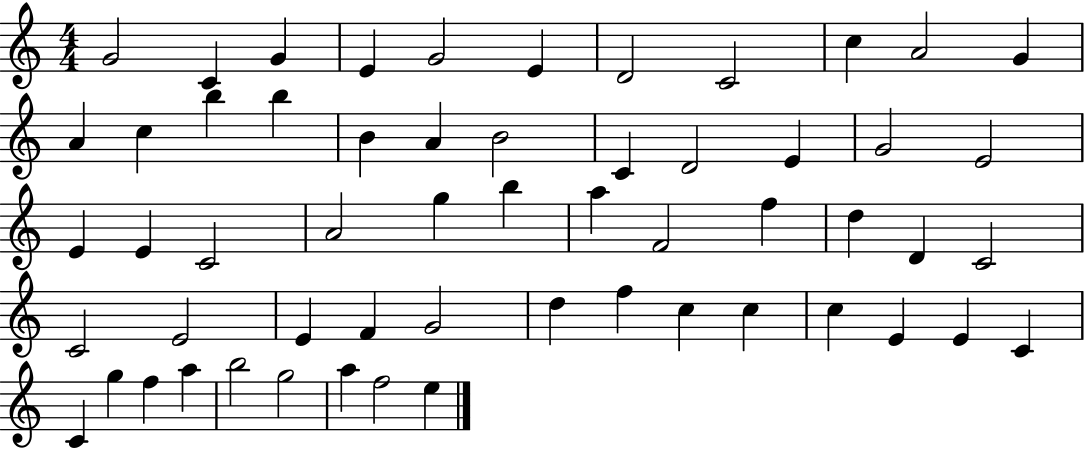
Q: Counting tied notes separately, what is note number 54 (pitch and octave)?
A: G5